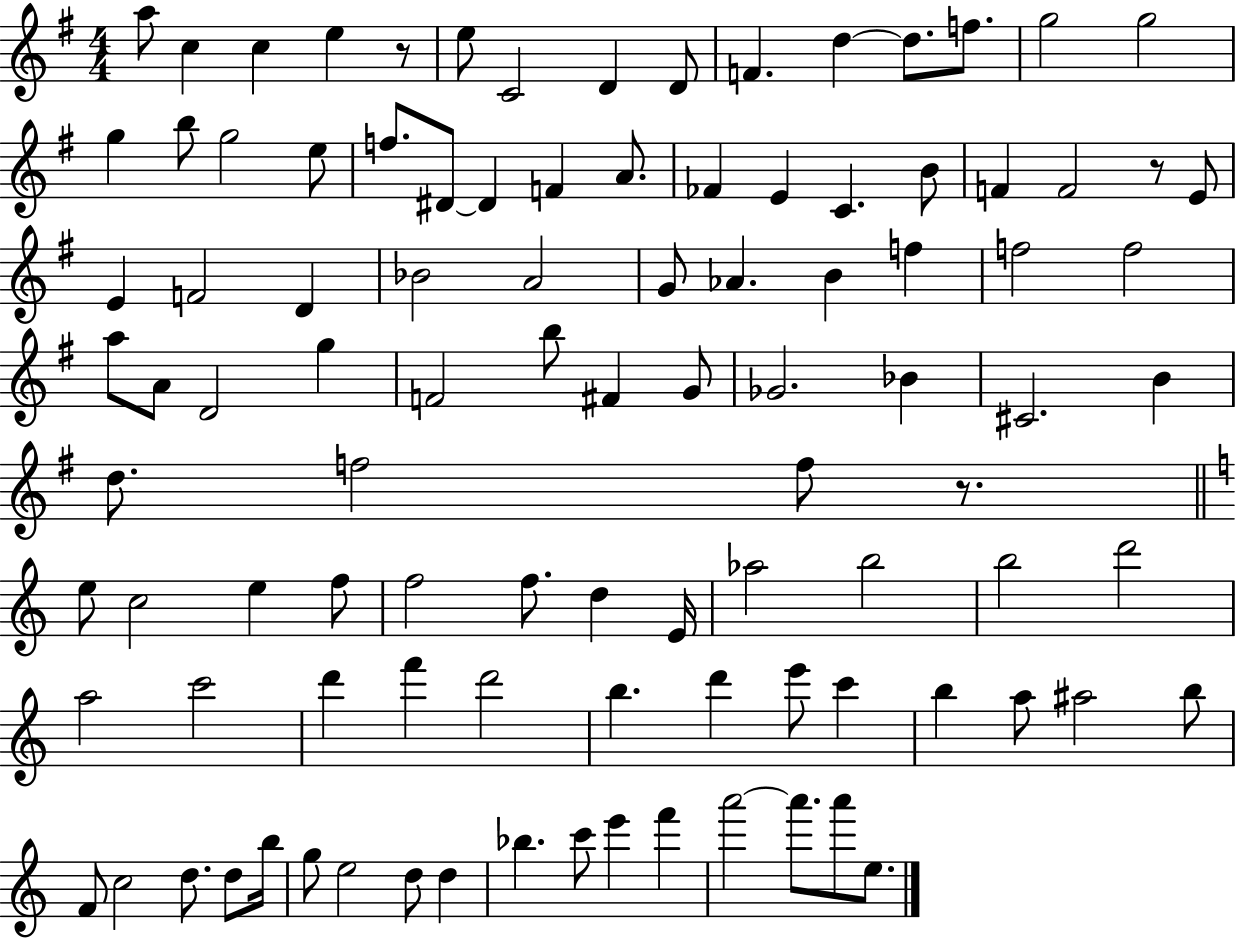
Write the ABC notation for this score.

X:1
T:
M:4/4
L:1/8
K:G
a c2 c2 e2 z | e C4 D2 D | =F3 d2- d3/2 =f3/2 | g4 g4 |
g2 b g4 e | =f3/2 ^D- ^D2 =F2 A3/2 | _F2 E2 C3 B | =F2 =F4 z E |
E2 =F4 D2 | _B4 A4 | G _A3 B2 =f2 | =f4 =f4 |
a A D4 g2 | =F4 b ^F2 G | _G6 _B2 | ^C6 B2 |
d3/2 =f4 =f z3/2 ||
K:C
e c4 e2 f | f4 f3/2 d2 E/2 | _a4 b4 | b4 d'4 |
a4 c'4 | d'2 f'2 d'4 | b3 d'2 e' c'2 | b2 a ^a4 b |
F c4 d3/2 d b/2 | g e4 d d2 | _b3 c' e'2 f'2 | a'4- a'3/2 a' e3/2 |]